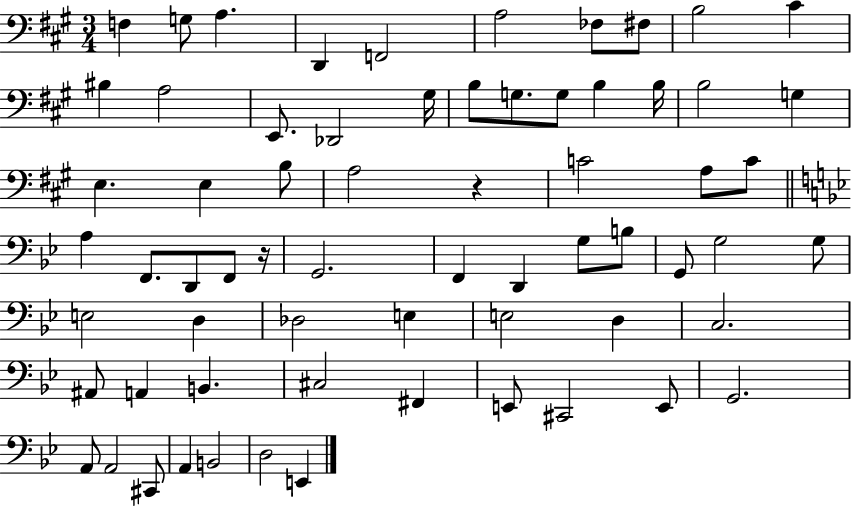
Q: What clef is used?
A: bass